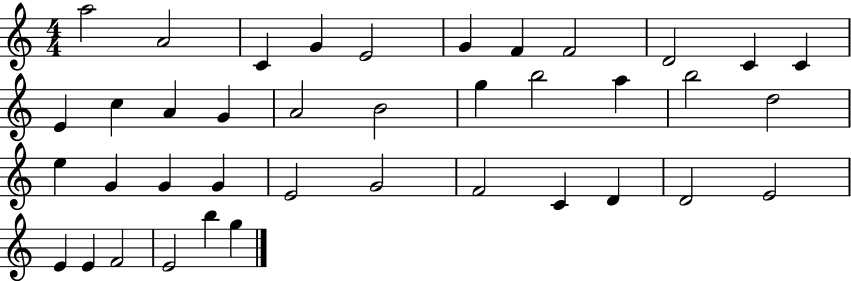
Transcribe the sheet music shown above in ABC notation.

X:1
T:
M:4/4
L:1/8
K:C
a4 A4 | C2 G2 E4 | G2 F2 F4 | D4 C2 C2 |
E2 c2 A2 G2 | A4 B4 | g2 b4 a2 | b4 d4 |
e2 G2 G2 G2 | E4 G4 | F4 C2 D2 | D4 E4 |
E2 E2 F4 | E4 b2 g2 |]